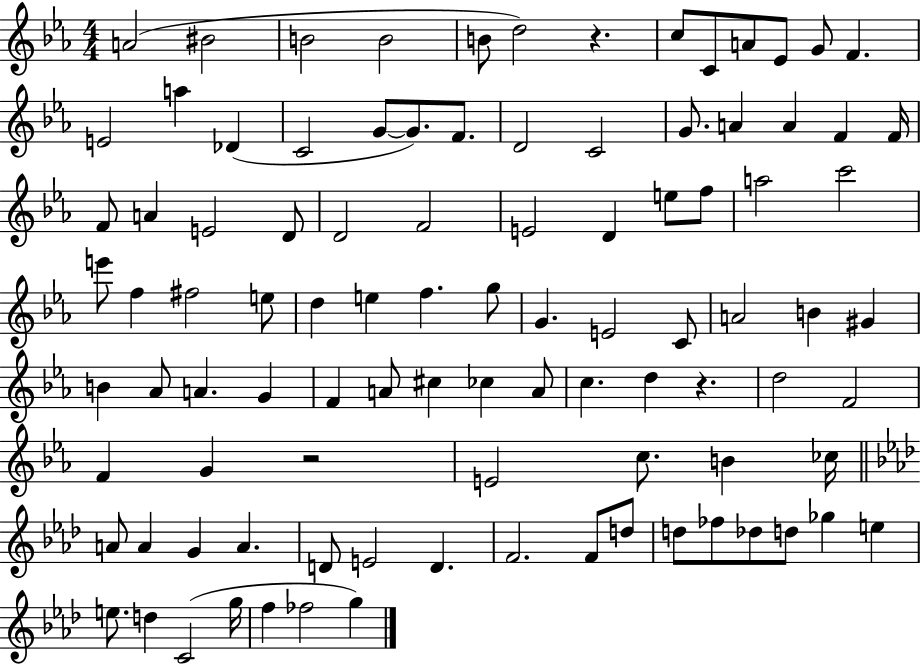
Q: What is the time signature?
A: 4/4